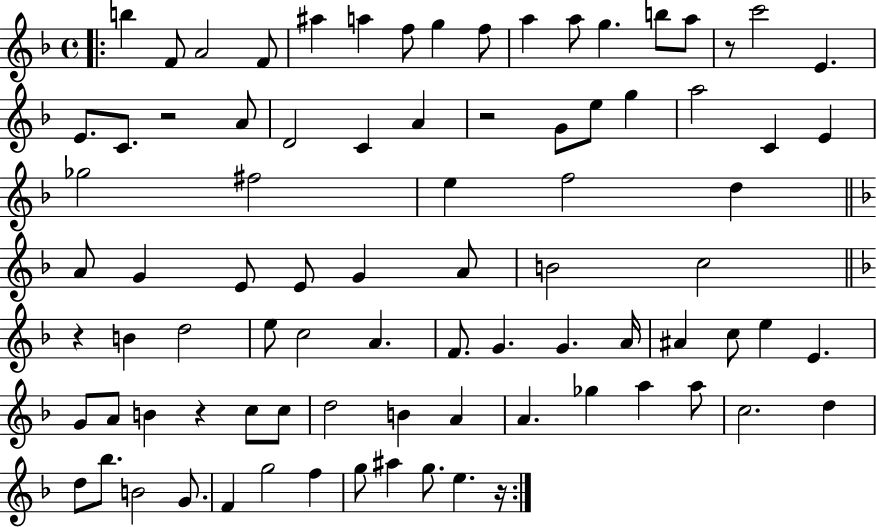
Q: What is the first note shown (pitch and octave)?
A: B5